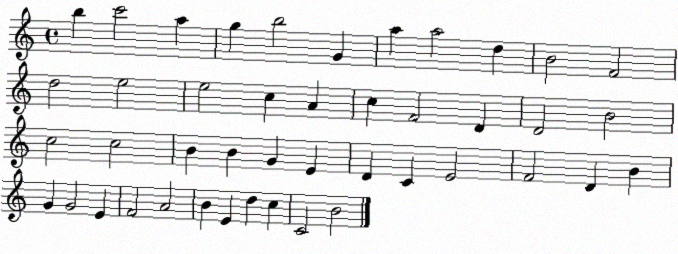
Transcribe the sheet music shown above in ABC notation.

X:1
T:
M:C
L:1/8
K:C
b2 c'4 a2 | g2 b4 G2 | a2 a4 d2 | B4 F4 |
d4 e4 | e4 c2 A2 | c2 F4 D2 | D4 B4 |
c4 c4 | B2 B2 G2 E2 | D2 C2 E4 | F4 D2 B2 |
G2 G4 E2 | F4 A4 | B2 E2 d2 c2 | C4 B4 |]